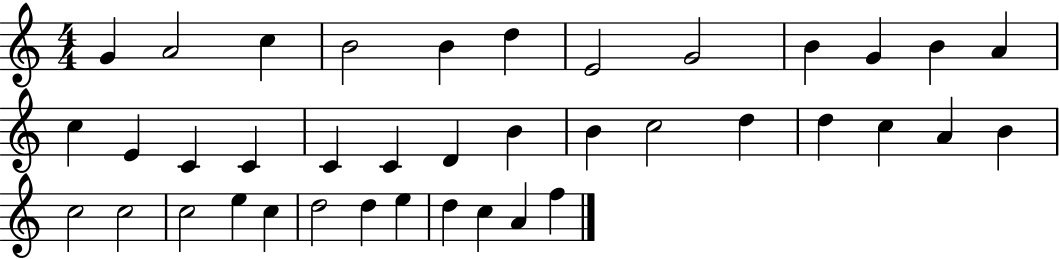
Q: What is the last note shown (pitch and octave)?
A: F5